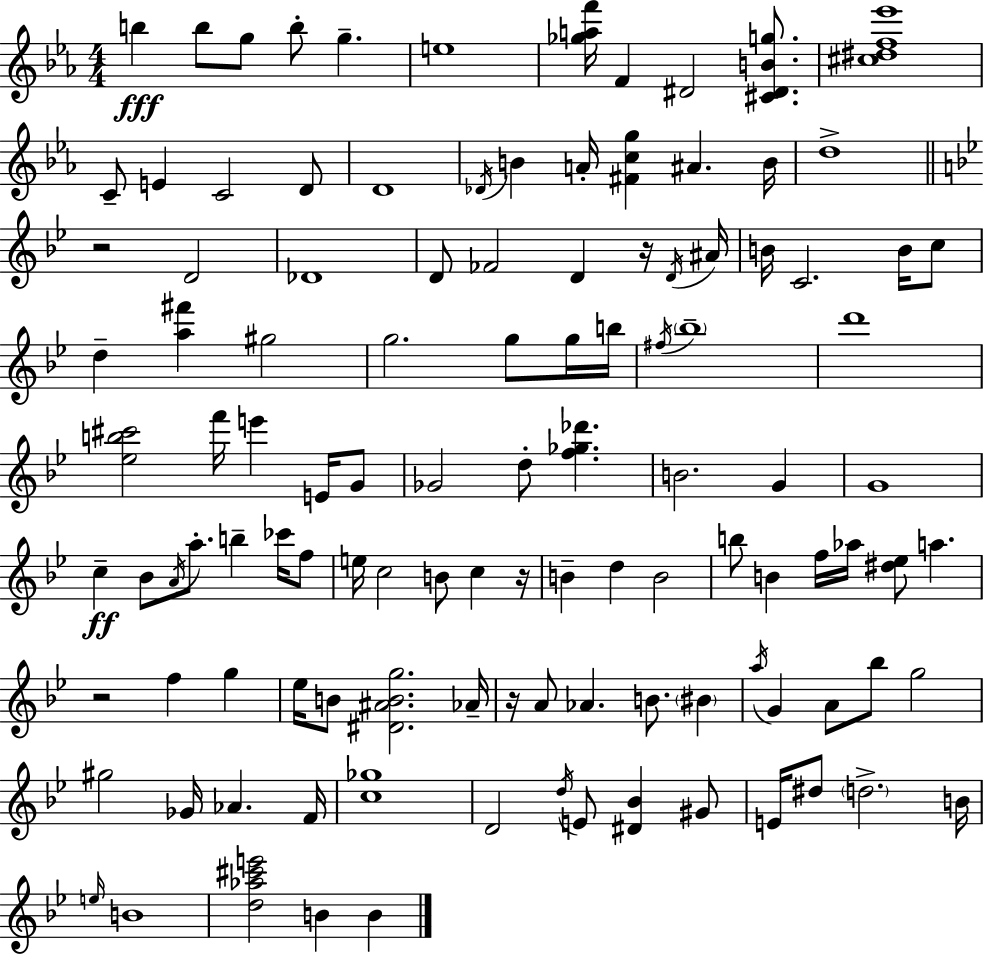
{
  \clef treble
  \numericTimeSignature
  \time 4/4
  \key ees \major
  b''4\fff b''8 g''8 b''8-. g''4.-- | e''1 | <ges'' a'' f'''>16 f'4 dis'2 <cis' dis' b' g''>8. | <cis'' dis'' f'' ees'''>1 | \break c'8-- e'4 c'2 d'8 | d'1 | \acciaccatura { des'16 } b'4 a'16-. <fis' c'' g''>4 ais'4. b'16 | d''1-> | \break \bar "||" \break \key bes \major r2 d'2 | des'1 | d'8 fes'2 d'4 r16 \acciaccatura { d'16 } ais'16 | b'16 c'2. b'16 c''8 | \break d''4-- <a'' fis'''>4 gis''2 | g''2. g''8 g''16 b''16 | \acciaccatura { fis''16 } \parenthesize bes''1-- | d'''1 | \break <ees'' b'' cis'''>2 f'''16 e'''4 e'16 g'8 | ges'2 d''8-. <f'' ges'' des'''>4. | b'2. g'4 | g'1 | \break c''4--\ff bes'8 \acciaccatura { a'16 } a''8.-. b''4-- ces'''16 f''8 | e''16 c''2 b'8 c''4 r16 | b'4-- d''4 b'2 | b''8 b'4 f''16 aes''16 <dis'' ees''>8 a''4. | \break r2 f''4 g''4 | ees''16 b'8 <dis' ais' b' g''>2. aes'16-- | r16 a'8 aes'4. b'8. \parenthesize bis'4 | \acciaccatura { a''16 } g'4 a'8 bes''8 g''2 | \break gis''2 ges'16 aes'4. f'16 | <c'' ges''>1 | d'2 \acciaccatura { d''16 } e'8 <dis' bes'>4 gis'8 | e'16 dis''8 \parenthesize d''2.-> b'16 | \break \grace { e''16 } b'1 | <d'' aes'' cis''' e'''>2 b'4 b'4 | \bar "|."
}